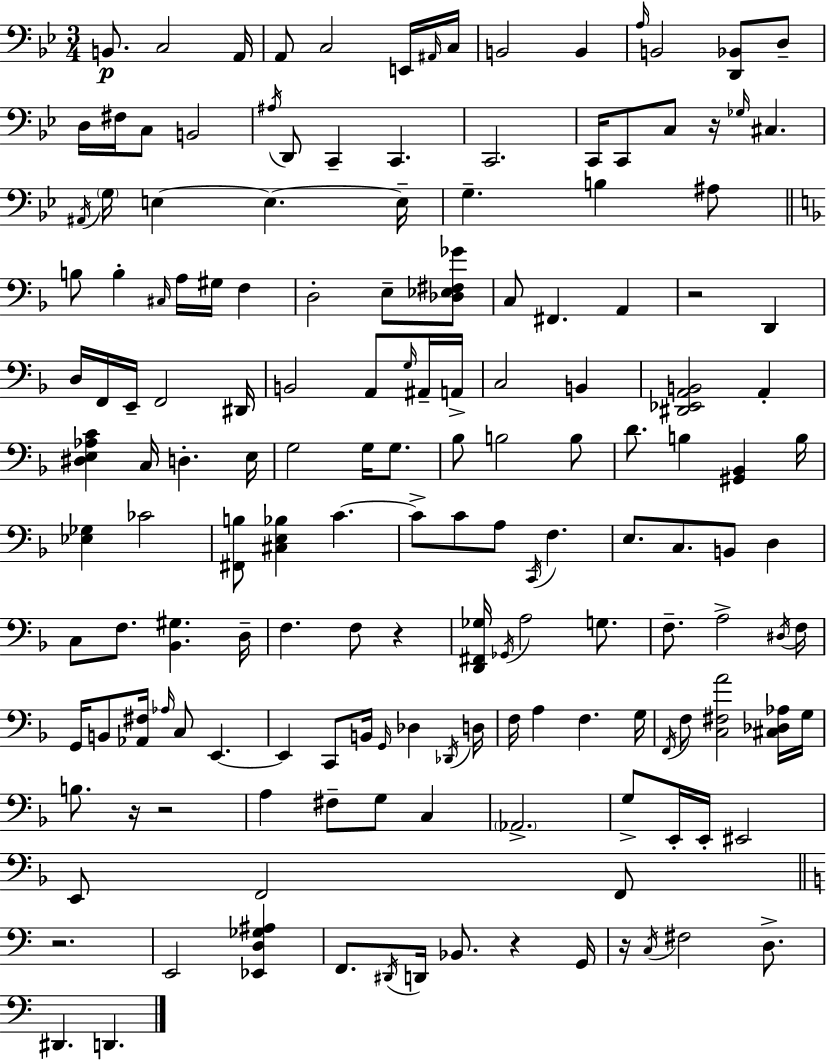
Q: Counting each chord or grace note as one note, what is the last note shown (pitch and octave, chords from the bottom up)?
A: D2